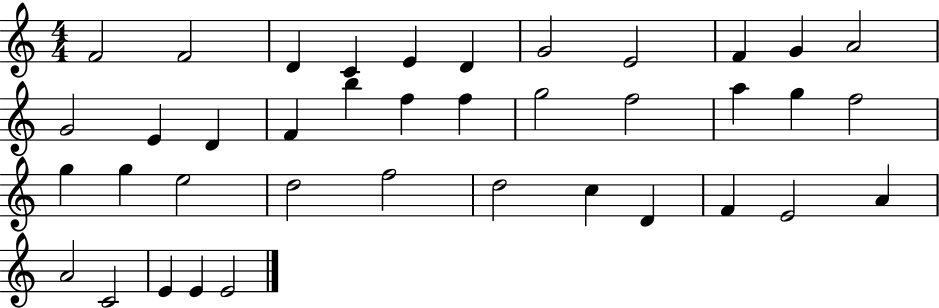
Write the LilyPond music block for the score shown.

{
  \clef treble
  \numericTimeSignature
  \time 4/4
  \key c \major
  f'2 f'2 | d'4 c'4 e'4 d'4 | g'2 e'2 | f'4 g'4 a'2 | \break g'2 e'4 d'4 | f'4 b''4 f''4 f''4 | g''2 f''2 | a''4 g''4 f''2 | \break g''4 g''4 e''2 | d''2 f''2 | d''2 c''4 d'4 | f'4 e'2 a'4 | \break a'2 c'2 | e'4 e'4 e'2 | \bar "|."
}